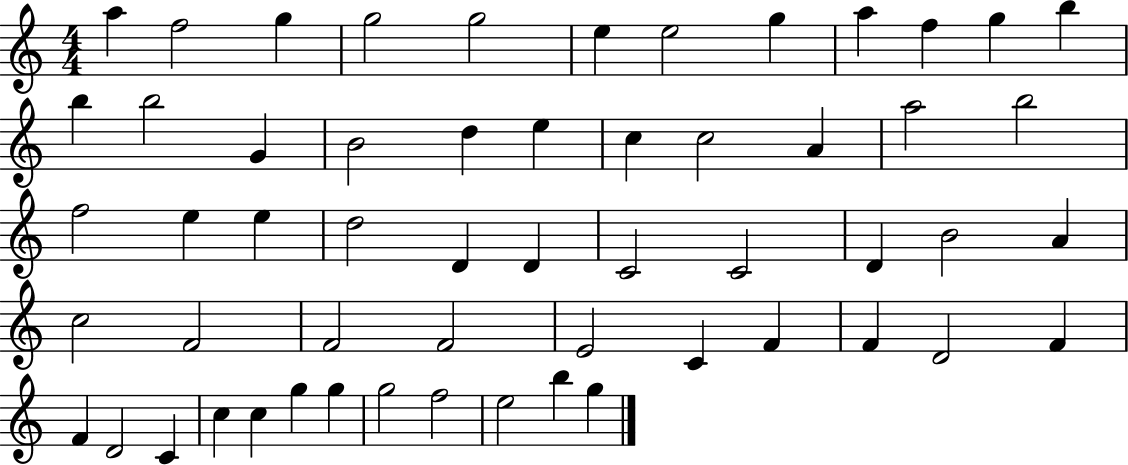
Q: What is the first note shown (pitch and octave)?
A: A5